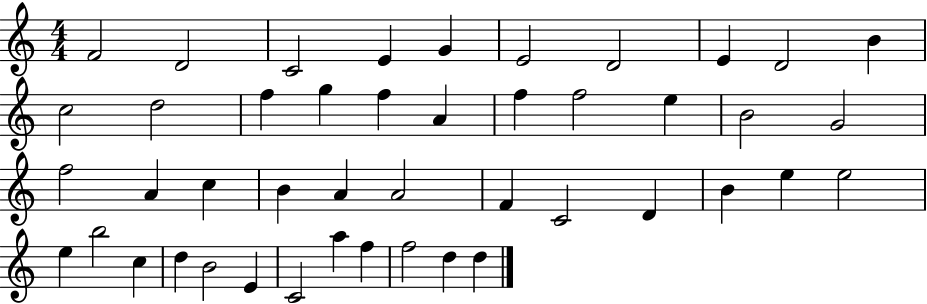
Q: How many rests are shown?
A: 0